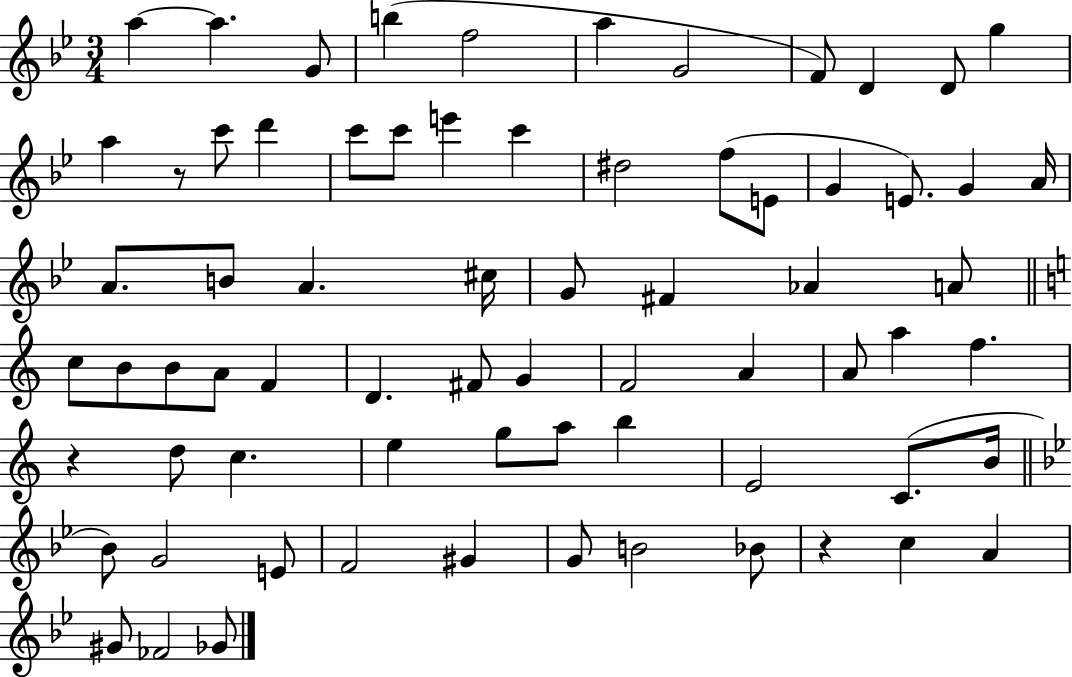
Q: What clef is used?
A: treble